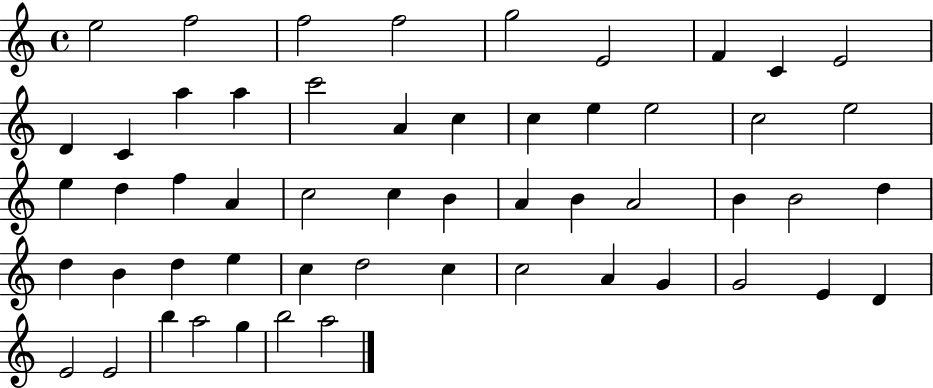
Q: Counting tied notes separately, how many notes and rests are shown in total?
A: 54